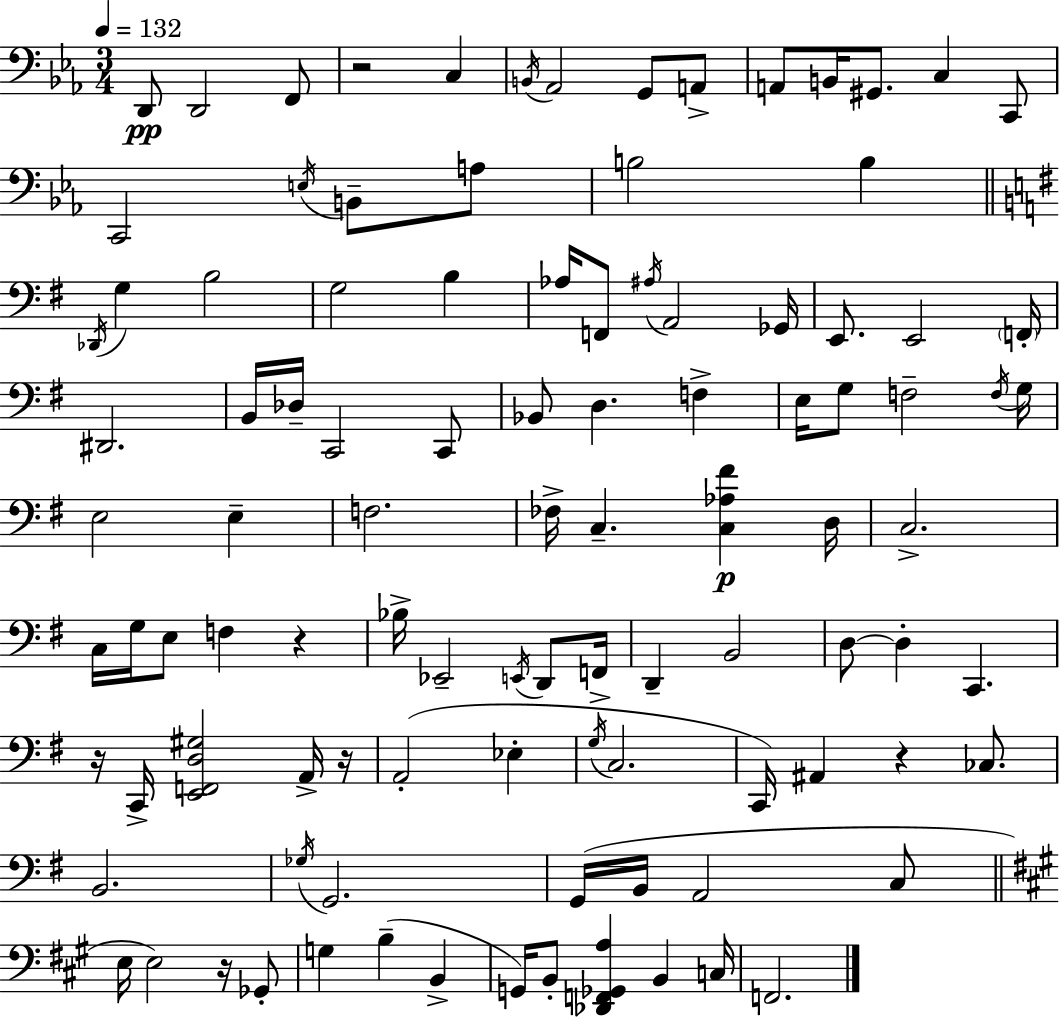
{
  \clef bass
  \numericTimeSignature
  \time 3/4
  \key c \minor
  \tempo 4 = 132
  d,8\pp d,2 f,8 | r2 c4 | \acciaccatura { b,16 } aes,2 g,8 a,8-> | a,8 b,16 gis,8. c4 c,8 | \break c,2 \acciaccatura { e16 } b,8-- a8 | b2 b4 | \bar "||" \break \key g \major \acciaccatura { des,16 } g4 b2 | g2 b4 | aes16 f,8 \acciaccatura { ais16 } a,2 ges,16 | e,8. e,2 \parenthesize f,16-. | \break dis,2. | b,16 des16-- c,2 c,8 | bes,8 d4. f4-> | e16 g8 f2-- \acciaccatura { f16 } g16 | \break e2 e4-- | f2. | fes16-> c4.-- <c aes fis'>4\p d16 | c2.-> | \break c16 g16 e8 f4 r4 | bes16-> ees,2-- \acciaccatura { e,16 } d,8 f,16-> | d,4-- b,2 | d8~ d4-. c,4. | \break r16 c,16-> <e, f, d gis>2 a,16-> r16 | a,2-.( ees4-. | \acciaccatura { g16 } c2. | c,16) ais,4 r4 ces8. | \break b,2. | \acciaccatura { ges16 } g,2. | g,16( b,16 a,2 c8 | \bar "||" \break \key a \major e16 e2) r16 ges,8-. | g4 b4--( b,4-> | g,16) b,8-. <des, f, ges, a>4 b,4 c16 | f,2. | \break \bar "|."
}